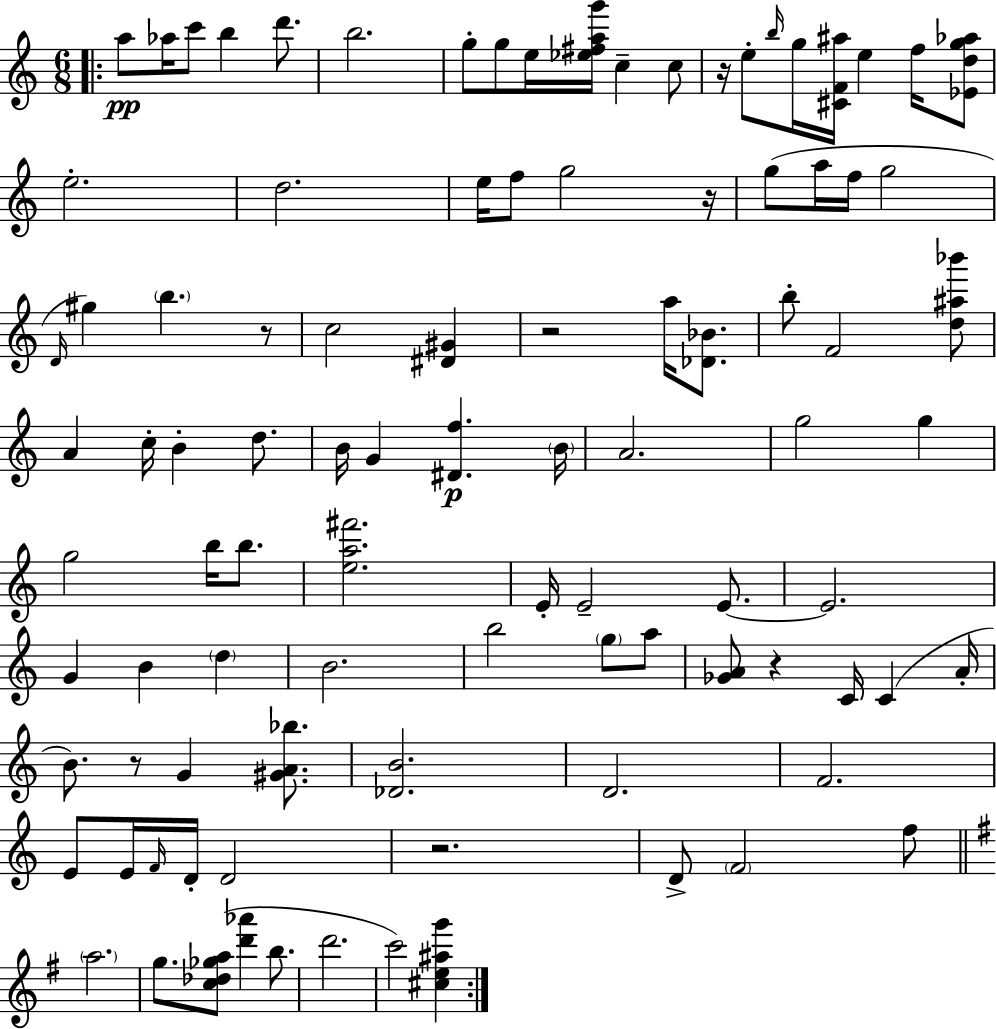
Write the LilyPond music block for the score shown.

{
  \clef treble
  \numericTimeSignature
  \time 6/8
  \key a \minor
  \repeat volta 2 { \bar ".|:" a''8\pp aes''16 c'''8 b''4 d'''8. | b''2. | g''8-. g''8 e''16 <ees'' fis'' a'' g'''>16 c''4-- c''8 | r16 e''8-. \grace { b''16 } g''16 <cis' f' ais''>16 e''4 f''16 <ees' d'' g'' aes''>8 | \break e''2.-. | d''2. | e''16 f''8 g''2 r16 | g''8( a''16 f''16 g''2 | \break \grace { d'16 }) gis''4 \parenthesize b''4. r8 | c''2 <dis' gis'>4 | r2 a''16 <des' bes'>8. | b''8-. f'2 <d'' ais'' bes'''>8 | \break a'4 c''16-. b'4-. d''8. | b'16 g'4 <dis' f''>4.\p \parenthesize b'16 | a'2. | g''2 g''4 | \break g''2 b''16 b''8. | <e'' a'' fis'''>2. | e'16-. e'2-- e'8.~ | e'2. | \break g'4 b'4 \parenthesize d''4 | b'2. | b''2 \parenthesize g''8 a''8 | <ges' a'>8 r4 c'16 c'4( a'16-. | \break b'8.) r8 g'4 <gis' a' bes''>8. | <des' b'>2. | d'2. | f'2. | \break e'8 e'16 \grace { f'16 } d'16-. d'2 | r2. | d'8-> \parenthesize f'2 f''8 | \bar "||" \break \key g \major \parenthesize a''2. | g''8. <c'' des'' ges'' a''>8( <d''' aes'''>4 b''8. | d'''2. | c'''2) <cis'' e'' ais'' g'''>4 | \break }
}